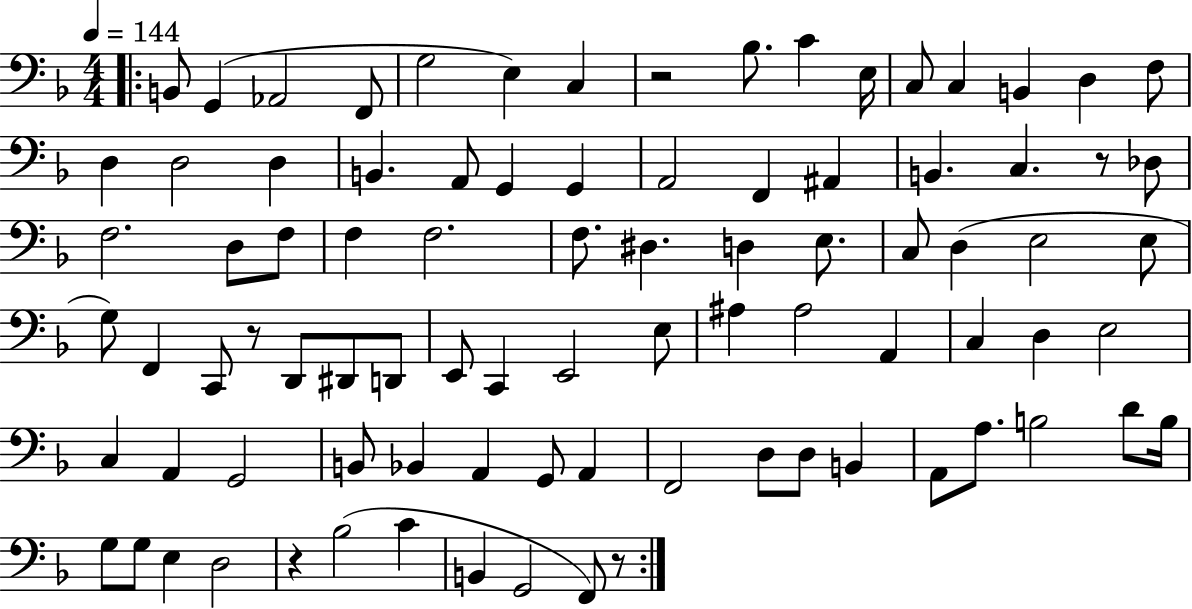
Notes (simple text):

B2/e G2/q Ab2/h F2/e G3/h E3/q C3/q R/h Bb3/e. C4/q E3/s C3/e C3/q B2/q D3/q F3/e D3/q D3/h D3/q B2/q. A2/e G2/q G2/q A2/h F2/q A#2/q B2/q. C3/q. R/e Db3/e F3/h. D3/e F3/e F3/q F3/h. F3/e. D#3/q. D3/q E3/e. C3/e D3/q E3/h E3/e G3/e F2/q C2/e R/e D2/e D#2/e D2/e E2/e C2/q E2/h E3/e A#3/q A#3/h A2/q C3/q D3/q E3/h C3/q A2/q G2/h B2/e Bb2/q A2/q G2/e A2/q F2/h D3/e D3/e B2/q A2/e A3/e. B3/h D4/e B3/s G3/e G3/e E3/q D3/h R/q Bb3/h C4/q B2/q G2/h F2/e R/e